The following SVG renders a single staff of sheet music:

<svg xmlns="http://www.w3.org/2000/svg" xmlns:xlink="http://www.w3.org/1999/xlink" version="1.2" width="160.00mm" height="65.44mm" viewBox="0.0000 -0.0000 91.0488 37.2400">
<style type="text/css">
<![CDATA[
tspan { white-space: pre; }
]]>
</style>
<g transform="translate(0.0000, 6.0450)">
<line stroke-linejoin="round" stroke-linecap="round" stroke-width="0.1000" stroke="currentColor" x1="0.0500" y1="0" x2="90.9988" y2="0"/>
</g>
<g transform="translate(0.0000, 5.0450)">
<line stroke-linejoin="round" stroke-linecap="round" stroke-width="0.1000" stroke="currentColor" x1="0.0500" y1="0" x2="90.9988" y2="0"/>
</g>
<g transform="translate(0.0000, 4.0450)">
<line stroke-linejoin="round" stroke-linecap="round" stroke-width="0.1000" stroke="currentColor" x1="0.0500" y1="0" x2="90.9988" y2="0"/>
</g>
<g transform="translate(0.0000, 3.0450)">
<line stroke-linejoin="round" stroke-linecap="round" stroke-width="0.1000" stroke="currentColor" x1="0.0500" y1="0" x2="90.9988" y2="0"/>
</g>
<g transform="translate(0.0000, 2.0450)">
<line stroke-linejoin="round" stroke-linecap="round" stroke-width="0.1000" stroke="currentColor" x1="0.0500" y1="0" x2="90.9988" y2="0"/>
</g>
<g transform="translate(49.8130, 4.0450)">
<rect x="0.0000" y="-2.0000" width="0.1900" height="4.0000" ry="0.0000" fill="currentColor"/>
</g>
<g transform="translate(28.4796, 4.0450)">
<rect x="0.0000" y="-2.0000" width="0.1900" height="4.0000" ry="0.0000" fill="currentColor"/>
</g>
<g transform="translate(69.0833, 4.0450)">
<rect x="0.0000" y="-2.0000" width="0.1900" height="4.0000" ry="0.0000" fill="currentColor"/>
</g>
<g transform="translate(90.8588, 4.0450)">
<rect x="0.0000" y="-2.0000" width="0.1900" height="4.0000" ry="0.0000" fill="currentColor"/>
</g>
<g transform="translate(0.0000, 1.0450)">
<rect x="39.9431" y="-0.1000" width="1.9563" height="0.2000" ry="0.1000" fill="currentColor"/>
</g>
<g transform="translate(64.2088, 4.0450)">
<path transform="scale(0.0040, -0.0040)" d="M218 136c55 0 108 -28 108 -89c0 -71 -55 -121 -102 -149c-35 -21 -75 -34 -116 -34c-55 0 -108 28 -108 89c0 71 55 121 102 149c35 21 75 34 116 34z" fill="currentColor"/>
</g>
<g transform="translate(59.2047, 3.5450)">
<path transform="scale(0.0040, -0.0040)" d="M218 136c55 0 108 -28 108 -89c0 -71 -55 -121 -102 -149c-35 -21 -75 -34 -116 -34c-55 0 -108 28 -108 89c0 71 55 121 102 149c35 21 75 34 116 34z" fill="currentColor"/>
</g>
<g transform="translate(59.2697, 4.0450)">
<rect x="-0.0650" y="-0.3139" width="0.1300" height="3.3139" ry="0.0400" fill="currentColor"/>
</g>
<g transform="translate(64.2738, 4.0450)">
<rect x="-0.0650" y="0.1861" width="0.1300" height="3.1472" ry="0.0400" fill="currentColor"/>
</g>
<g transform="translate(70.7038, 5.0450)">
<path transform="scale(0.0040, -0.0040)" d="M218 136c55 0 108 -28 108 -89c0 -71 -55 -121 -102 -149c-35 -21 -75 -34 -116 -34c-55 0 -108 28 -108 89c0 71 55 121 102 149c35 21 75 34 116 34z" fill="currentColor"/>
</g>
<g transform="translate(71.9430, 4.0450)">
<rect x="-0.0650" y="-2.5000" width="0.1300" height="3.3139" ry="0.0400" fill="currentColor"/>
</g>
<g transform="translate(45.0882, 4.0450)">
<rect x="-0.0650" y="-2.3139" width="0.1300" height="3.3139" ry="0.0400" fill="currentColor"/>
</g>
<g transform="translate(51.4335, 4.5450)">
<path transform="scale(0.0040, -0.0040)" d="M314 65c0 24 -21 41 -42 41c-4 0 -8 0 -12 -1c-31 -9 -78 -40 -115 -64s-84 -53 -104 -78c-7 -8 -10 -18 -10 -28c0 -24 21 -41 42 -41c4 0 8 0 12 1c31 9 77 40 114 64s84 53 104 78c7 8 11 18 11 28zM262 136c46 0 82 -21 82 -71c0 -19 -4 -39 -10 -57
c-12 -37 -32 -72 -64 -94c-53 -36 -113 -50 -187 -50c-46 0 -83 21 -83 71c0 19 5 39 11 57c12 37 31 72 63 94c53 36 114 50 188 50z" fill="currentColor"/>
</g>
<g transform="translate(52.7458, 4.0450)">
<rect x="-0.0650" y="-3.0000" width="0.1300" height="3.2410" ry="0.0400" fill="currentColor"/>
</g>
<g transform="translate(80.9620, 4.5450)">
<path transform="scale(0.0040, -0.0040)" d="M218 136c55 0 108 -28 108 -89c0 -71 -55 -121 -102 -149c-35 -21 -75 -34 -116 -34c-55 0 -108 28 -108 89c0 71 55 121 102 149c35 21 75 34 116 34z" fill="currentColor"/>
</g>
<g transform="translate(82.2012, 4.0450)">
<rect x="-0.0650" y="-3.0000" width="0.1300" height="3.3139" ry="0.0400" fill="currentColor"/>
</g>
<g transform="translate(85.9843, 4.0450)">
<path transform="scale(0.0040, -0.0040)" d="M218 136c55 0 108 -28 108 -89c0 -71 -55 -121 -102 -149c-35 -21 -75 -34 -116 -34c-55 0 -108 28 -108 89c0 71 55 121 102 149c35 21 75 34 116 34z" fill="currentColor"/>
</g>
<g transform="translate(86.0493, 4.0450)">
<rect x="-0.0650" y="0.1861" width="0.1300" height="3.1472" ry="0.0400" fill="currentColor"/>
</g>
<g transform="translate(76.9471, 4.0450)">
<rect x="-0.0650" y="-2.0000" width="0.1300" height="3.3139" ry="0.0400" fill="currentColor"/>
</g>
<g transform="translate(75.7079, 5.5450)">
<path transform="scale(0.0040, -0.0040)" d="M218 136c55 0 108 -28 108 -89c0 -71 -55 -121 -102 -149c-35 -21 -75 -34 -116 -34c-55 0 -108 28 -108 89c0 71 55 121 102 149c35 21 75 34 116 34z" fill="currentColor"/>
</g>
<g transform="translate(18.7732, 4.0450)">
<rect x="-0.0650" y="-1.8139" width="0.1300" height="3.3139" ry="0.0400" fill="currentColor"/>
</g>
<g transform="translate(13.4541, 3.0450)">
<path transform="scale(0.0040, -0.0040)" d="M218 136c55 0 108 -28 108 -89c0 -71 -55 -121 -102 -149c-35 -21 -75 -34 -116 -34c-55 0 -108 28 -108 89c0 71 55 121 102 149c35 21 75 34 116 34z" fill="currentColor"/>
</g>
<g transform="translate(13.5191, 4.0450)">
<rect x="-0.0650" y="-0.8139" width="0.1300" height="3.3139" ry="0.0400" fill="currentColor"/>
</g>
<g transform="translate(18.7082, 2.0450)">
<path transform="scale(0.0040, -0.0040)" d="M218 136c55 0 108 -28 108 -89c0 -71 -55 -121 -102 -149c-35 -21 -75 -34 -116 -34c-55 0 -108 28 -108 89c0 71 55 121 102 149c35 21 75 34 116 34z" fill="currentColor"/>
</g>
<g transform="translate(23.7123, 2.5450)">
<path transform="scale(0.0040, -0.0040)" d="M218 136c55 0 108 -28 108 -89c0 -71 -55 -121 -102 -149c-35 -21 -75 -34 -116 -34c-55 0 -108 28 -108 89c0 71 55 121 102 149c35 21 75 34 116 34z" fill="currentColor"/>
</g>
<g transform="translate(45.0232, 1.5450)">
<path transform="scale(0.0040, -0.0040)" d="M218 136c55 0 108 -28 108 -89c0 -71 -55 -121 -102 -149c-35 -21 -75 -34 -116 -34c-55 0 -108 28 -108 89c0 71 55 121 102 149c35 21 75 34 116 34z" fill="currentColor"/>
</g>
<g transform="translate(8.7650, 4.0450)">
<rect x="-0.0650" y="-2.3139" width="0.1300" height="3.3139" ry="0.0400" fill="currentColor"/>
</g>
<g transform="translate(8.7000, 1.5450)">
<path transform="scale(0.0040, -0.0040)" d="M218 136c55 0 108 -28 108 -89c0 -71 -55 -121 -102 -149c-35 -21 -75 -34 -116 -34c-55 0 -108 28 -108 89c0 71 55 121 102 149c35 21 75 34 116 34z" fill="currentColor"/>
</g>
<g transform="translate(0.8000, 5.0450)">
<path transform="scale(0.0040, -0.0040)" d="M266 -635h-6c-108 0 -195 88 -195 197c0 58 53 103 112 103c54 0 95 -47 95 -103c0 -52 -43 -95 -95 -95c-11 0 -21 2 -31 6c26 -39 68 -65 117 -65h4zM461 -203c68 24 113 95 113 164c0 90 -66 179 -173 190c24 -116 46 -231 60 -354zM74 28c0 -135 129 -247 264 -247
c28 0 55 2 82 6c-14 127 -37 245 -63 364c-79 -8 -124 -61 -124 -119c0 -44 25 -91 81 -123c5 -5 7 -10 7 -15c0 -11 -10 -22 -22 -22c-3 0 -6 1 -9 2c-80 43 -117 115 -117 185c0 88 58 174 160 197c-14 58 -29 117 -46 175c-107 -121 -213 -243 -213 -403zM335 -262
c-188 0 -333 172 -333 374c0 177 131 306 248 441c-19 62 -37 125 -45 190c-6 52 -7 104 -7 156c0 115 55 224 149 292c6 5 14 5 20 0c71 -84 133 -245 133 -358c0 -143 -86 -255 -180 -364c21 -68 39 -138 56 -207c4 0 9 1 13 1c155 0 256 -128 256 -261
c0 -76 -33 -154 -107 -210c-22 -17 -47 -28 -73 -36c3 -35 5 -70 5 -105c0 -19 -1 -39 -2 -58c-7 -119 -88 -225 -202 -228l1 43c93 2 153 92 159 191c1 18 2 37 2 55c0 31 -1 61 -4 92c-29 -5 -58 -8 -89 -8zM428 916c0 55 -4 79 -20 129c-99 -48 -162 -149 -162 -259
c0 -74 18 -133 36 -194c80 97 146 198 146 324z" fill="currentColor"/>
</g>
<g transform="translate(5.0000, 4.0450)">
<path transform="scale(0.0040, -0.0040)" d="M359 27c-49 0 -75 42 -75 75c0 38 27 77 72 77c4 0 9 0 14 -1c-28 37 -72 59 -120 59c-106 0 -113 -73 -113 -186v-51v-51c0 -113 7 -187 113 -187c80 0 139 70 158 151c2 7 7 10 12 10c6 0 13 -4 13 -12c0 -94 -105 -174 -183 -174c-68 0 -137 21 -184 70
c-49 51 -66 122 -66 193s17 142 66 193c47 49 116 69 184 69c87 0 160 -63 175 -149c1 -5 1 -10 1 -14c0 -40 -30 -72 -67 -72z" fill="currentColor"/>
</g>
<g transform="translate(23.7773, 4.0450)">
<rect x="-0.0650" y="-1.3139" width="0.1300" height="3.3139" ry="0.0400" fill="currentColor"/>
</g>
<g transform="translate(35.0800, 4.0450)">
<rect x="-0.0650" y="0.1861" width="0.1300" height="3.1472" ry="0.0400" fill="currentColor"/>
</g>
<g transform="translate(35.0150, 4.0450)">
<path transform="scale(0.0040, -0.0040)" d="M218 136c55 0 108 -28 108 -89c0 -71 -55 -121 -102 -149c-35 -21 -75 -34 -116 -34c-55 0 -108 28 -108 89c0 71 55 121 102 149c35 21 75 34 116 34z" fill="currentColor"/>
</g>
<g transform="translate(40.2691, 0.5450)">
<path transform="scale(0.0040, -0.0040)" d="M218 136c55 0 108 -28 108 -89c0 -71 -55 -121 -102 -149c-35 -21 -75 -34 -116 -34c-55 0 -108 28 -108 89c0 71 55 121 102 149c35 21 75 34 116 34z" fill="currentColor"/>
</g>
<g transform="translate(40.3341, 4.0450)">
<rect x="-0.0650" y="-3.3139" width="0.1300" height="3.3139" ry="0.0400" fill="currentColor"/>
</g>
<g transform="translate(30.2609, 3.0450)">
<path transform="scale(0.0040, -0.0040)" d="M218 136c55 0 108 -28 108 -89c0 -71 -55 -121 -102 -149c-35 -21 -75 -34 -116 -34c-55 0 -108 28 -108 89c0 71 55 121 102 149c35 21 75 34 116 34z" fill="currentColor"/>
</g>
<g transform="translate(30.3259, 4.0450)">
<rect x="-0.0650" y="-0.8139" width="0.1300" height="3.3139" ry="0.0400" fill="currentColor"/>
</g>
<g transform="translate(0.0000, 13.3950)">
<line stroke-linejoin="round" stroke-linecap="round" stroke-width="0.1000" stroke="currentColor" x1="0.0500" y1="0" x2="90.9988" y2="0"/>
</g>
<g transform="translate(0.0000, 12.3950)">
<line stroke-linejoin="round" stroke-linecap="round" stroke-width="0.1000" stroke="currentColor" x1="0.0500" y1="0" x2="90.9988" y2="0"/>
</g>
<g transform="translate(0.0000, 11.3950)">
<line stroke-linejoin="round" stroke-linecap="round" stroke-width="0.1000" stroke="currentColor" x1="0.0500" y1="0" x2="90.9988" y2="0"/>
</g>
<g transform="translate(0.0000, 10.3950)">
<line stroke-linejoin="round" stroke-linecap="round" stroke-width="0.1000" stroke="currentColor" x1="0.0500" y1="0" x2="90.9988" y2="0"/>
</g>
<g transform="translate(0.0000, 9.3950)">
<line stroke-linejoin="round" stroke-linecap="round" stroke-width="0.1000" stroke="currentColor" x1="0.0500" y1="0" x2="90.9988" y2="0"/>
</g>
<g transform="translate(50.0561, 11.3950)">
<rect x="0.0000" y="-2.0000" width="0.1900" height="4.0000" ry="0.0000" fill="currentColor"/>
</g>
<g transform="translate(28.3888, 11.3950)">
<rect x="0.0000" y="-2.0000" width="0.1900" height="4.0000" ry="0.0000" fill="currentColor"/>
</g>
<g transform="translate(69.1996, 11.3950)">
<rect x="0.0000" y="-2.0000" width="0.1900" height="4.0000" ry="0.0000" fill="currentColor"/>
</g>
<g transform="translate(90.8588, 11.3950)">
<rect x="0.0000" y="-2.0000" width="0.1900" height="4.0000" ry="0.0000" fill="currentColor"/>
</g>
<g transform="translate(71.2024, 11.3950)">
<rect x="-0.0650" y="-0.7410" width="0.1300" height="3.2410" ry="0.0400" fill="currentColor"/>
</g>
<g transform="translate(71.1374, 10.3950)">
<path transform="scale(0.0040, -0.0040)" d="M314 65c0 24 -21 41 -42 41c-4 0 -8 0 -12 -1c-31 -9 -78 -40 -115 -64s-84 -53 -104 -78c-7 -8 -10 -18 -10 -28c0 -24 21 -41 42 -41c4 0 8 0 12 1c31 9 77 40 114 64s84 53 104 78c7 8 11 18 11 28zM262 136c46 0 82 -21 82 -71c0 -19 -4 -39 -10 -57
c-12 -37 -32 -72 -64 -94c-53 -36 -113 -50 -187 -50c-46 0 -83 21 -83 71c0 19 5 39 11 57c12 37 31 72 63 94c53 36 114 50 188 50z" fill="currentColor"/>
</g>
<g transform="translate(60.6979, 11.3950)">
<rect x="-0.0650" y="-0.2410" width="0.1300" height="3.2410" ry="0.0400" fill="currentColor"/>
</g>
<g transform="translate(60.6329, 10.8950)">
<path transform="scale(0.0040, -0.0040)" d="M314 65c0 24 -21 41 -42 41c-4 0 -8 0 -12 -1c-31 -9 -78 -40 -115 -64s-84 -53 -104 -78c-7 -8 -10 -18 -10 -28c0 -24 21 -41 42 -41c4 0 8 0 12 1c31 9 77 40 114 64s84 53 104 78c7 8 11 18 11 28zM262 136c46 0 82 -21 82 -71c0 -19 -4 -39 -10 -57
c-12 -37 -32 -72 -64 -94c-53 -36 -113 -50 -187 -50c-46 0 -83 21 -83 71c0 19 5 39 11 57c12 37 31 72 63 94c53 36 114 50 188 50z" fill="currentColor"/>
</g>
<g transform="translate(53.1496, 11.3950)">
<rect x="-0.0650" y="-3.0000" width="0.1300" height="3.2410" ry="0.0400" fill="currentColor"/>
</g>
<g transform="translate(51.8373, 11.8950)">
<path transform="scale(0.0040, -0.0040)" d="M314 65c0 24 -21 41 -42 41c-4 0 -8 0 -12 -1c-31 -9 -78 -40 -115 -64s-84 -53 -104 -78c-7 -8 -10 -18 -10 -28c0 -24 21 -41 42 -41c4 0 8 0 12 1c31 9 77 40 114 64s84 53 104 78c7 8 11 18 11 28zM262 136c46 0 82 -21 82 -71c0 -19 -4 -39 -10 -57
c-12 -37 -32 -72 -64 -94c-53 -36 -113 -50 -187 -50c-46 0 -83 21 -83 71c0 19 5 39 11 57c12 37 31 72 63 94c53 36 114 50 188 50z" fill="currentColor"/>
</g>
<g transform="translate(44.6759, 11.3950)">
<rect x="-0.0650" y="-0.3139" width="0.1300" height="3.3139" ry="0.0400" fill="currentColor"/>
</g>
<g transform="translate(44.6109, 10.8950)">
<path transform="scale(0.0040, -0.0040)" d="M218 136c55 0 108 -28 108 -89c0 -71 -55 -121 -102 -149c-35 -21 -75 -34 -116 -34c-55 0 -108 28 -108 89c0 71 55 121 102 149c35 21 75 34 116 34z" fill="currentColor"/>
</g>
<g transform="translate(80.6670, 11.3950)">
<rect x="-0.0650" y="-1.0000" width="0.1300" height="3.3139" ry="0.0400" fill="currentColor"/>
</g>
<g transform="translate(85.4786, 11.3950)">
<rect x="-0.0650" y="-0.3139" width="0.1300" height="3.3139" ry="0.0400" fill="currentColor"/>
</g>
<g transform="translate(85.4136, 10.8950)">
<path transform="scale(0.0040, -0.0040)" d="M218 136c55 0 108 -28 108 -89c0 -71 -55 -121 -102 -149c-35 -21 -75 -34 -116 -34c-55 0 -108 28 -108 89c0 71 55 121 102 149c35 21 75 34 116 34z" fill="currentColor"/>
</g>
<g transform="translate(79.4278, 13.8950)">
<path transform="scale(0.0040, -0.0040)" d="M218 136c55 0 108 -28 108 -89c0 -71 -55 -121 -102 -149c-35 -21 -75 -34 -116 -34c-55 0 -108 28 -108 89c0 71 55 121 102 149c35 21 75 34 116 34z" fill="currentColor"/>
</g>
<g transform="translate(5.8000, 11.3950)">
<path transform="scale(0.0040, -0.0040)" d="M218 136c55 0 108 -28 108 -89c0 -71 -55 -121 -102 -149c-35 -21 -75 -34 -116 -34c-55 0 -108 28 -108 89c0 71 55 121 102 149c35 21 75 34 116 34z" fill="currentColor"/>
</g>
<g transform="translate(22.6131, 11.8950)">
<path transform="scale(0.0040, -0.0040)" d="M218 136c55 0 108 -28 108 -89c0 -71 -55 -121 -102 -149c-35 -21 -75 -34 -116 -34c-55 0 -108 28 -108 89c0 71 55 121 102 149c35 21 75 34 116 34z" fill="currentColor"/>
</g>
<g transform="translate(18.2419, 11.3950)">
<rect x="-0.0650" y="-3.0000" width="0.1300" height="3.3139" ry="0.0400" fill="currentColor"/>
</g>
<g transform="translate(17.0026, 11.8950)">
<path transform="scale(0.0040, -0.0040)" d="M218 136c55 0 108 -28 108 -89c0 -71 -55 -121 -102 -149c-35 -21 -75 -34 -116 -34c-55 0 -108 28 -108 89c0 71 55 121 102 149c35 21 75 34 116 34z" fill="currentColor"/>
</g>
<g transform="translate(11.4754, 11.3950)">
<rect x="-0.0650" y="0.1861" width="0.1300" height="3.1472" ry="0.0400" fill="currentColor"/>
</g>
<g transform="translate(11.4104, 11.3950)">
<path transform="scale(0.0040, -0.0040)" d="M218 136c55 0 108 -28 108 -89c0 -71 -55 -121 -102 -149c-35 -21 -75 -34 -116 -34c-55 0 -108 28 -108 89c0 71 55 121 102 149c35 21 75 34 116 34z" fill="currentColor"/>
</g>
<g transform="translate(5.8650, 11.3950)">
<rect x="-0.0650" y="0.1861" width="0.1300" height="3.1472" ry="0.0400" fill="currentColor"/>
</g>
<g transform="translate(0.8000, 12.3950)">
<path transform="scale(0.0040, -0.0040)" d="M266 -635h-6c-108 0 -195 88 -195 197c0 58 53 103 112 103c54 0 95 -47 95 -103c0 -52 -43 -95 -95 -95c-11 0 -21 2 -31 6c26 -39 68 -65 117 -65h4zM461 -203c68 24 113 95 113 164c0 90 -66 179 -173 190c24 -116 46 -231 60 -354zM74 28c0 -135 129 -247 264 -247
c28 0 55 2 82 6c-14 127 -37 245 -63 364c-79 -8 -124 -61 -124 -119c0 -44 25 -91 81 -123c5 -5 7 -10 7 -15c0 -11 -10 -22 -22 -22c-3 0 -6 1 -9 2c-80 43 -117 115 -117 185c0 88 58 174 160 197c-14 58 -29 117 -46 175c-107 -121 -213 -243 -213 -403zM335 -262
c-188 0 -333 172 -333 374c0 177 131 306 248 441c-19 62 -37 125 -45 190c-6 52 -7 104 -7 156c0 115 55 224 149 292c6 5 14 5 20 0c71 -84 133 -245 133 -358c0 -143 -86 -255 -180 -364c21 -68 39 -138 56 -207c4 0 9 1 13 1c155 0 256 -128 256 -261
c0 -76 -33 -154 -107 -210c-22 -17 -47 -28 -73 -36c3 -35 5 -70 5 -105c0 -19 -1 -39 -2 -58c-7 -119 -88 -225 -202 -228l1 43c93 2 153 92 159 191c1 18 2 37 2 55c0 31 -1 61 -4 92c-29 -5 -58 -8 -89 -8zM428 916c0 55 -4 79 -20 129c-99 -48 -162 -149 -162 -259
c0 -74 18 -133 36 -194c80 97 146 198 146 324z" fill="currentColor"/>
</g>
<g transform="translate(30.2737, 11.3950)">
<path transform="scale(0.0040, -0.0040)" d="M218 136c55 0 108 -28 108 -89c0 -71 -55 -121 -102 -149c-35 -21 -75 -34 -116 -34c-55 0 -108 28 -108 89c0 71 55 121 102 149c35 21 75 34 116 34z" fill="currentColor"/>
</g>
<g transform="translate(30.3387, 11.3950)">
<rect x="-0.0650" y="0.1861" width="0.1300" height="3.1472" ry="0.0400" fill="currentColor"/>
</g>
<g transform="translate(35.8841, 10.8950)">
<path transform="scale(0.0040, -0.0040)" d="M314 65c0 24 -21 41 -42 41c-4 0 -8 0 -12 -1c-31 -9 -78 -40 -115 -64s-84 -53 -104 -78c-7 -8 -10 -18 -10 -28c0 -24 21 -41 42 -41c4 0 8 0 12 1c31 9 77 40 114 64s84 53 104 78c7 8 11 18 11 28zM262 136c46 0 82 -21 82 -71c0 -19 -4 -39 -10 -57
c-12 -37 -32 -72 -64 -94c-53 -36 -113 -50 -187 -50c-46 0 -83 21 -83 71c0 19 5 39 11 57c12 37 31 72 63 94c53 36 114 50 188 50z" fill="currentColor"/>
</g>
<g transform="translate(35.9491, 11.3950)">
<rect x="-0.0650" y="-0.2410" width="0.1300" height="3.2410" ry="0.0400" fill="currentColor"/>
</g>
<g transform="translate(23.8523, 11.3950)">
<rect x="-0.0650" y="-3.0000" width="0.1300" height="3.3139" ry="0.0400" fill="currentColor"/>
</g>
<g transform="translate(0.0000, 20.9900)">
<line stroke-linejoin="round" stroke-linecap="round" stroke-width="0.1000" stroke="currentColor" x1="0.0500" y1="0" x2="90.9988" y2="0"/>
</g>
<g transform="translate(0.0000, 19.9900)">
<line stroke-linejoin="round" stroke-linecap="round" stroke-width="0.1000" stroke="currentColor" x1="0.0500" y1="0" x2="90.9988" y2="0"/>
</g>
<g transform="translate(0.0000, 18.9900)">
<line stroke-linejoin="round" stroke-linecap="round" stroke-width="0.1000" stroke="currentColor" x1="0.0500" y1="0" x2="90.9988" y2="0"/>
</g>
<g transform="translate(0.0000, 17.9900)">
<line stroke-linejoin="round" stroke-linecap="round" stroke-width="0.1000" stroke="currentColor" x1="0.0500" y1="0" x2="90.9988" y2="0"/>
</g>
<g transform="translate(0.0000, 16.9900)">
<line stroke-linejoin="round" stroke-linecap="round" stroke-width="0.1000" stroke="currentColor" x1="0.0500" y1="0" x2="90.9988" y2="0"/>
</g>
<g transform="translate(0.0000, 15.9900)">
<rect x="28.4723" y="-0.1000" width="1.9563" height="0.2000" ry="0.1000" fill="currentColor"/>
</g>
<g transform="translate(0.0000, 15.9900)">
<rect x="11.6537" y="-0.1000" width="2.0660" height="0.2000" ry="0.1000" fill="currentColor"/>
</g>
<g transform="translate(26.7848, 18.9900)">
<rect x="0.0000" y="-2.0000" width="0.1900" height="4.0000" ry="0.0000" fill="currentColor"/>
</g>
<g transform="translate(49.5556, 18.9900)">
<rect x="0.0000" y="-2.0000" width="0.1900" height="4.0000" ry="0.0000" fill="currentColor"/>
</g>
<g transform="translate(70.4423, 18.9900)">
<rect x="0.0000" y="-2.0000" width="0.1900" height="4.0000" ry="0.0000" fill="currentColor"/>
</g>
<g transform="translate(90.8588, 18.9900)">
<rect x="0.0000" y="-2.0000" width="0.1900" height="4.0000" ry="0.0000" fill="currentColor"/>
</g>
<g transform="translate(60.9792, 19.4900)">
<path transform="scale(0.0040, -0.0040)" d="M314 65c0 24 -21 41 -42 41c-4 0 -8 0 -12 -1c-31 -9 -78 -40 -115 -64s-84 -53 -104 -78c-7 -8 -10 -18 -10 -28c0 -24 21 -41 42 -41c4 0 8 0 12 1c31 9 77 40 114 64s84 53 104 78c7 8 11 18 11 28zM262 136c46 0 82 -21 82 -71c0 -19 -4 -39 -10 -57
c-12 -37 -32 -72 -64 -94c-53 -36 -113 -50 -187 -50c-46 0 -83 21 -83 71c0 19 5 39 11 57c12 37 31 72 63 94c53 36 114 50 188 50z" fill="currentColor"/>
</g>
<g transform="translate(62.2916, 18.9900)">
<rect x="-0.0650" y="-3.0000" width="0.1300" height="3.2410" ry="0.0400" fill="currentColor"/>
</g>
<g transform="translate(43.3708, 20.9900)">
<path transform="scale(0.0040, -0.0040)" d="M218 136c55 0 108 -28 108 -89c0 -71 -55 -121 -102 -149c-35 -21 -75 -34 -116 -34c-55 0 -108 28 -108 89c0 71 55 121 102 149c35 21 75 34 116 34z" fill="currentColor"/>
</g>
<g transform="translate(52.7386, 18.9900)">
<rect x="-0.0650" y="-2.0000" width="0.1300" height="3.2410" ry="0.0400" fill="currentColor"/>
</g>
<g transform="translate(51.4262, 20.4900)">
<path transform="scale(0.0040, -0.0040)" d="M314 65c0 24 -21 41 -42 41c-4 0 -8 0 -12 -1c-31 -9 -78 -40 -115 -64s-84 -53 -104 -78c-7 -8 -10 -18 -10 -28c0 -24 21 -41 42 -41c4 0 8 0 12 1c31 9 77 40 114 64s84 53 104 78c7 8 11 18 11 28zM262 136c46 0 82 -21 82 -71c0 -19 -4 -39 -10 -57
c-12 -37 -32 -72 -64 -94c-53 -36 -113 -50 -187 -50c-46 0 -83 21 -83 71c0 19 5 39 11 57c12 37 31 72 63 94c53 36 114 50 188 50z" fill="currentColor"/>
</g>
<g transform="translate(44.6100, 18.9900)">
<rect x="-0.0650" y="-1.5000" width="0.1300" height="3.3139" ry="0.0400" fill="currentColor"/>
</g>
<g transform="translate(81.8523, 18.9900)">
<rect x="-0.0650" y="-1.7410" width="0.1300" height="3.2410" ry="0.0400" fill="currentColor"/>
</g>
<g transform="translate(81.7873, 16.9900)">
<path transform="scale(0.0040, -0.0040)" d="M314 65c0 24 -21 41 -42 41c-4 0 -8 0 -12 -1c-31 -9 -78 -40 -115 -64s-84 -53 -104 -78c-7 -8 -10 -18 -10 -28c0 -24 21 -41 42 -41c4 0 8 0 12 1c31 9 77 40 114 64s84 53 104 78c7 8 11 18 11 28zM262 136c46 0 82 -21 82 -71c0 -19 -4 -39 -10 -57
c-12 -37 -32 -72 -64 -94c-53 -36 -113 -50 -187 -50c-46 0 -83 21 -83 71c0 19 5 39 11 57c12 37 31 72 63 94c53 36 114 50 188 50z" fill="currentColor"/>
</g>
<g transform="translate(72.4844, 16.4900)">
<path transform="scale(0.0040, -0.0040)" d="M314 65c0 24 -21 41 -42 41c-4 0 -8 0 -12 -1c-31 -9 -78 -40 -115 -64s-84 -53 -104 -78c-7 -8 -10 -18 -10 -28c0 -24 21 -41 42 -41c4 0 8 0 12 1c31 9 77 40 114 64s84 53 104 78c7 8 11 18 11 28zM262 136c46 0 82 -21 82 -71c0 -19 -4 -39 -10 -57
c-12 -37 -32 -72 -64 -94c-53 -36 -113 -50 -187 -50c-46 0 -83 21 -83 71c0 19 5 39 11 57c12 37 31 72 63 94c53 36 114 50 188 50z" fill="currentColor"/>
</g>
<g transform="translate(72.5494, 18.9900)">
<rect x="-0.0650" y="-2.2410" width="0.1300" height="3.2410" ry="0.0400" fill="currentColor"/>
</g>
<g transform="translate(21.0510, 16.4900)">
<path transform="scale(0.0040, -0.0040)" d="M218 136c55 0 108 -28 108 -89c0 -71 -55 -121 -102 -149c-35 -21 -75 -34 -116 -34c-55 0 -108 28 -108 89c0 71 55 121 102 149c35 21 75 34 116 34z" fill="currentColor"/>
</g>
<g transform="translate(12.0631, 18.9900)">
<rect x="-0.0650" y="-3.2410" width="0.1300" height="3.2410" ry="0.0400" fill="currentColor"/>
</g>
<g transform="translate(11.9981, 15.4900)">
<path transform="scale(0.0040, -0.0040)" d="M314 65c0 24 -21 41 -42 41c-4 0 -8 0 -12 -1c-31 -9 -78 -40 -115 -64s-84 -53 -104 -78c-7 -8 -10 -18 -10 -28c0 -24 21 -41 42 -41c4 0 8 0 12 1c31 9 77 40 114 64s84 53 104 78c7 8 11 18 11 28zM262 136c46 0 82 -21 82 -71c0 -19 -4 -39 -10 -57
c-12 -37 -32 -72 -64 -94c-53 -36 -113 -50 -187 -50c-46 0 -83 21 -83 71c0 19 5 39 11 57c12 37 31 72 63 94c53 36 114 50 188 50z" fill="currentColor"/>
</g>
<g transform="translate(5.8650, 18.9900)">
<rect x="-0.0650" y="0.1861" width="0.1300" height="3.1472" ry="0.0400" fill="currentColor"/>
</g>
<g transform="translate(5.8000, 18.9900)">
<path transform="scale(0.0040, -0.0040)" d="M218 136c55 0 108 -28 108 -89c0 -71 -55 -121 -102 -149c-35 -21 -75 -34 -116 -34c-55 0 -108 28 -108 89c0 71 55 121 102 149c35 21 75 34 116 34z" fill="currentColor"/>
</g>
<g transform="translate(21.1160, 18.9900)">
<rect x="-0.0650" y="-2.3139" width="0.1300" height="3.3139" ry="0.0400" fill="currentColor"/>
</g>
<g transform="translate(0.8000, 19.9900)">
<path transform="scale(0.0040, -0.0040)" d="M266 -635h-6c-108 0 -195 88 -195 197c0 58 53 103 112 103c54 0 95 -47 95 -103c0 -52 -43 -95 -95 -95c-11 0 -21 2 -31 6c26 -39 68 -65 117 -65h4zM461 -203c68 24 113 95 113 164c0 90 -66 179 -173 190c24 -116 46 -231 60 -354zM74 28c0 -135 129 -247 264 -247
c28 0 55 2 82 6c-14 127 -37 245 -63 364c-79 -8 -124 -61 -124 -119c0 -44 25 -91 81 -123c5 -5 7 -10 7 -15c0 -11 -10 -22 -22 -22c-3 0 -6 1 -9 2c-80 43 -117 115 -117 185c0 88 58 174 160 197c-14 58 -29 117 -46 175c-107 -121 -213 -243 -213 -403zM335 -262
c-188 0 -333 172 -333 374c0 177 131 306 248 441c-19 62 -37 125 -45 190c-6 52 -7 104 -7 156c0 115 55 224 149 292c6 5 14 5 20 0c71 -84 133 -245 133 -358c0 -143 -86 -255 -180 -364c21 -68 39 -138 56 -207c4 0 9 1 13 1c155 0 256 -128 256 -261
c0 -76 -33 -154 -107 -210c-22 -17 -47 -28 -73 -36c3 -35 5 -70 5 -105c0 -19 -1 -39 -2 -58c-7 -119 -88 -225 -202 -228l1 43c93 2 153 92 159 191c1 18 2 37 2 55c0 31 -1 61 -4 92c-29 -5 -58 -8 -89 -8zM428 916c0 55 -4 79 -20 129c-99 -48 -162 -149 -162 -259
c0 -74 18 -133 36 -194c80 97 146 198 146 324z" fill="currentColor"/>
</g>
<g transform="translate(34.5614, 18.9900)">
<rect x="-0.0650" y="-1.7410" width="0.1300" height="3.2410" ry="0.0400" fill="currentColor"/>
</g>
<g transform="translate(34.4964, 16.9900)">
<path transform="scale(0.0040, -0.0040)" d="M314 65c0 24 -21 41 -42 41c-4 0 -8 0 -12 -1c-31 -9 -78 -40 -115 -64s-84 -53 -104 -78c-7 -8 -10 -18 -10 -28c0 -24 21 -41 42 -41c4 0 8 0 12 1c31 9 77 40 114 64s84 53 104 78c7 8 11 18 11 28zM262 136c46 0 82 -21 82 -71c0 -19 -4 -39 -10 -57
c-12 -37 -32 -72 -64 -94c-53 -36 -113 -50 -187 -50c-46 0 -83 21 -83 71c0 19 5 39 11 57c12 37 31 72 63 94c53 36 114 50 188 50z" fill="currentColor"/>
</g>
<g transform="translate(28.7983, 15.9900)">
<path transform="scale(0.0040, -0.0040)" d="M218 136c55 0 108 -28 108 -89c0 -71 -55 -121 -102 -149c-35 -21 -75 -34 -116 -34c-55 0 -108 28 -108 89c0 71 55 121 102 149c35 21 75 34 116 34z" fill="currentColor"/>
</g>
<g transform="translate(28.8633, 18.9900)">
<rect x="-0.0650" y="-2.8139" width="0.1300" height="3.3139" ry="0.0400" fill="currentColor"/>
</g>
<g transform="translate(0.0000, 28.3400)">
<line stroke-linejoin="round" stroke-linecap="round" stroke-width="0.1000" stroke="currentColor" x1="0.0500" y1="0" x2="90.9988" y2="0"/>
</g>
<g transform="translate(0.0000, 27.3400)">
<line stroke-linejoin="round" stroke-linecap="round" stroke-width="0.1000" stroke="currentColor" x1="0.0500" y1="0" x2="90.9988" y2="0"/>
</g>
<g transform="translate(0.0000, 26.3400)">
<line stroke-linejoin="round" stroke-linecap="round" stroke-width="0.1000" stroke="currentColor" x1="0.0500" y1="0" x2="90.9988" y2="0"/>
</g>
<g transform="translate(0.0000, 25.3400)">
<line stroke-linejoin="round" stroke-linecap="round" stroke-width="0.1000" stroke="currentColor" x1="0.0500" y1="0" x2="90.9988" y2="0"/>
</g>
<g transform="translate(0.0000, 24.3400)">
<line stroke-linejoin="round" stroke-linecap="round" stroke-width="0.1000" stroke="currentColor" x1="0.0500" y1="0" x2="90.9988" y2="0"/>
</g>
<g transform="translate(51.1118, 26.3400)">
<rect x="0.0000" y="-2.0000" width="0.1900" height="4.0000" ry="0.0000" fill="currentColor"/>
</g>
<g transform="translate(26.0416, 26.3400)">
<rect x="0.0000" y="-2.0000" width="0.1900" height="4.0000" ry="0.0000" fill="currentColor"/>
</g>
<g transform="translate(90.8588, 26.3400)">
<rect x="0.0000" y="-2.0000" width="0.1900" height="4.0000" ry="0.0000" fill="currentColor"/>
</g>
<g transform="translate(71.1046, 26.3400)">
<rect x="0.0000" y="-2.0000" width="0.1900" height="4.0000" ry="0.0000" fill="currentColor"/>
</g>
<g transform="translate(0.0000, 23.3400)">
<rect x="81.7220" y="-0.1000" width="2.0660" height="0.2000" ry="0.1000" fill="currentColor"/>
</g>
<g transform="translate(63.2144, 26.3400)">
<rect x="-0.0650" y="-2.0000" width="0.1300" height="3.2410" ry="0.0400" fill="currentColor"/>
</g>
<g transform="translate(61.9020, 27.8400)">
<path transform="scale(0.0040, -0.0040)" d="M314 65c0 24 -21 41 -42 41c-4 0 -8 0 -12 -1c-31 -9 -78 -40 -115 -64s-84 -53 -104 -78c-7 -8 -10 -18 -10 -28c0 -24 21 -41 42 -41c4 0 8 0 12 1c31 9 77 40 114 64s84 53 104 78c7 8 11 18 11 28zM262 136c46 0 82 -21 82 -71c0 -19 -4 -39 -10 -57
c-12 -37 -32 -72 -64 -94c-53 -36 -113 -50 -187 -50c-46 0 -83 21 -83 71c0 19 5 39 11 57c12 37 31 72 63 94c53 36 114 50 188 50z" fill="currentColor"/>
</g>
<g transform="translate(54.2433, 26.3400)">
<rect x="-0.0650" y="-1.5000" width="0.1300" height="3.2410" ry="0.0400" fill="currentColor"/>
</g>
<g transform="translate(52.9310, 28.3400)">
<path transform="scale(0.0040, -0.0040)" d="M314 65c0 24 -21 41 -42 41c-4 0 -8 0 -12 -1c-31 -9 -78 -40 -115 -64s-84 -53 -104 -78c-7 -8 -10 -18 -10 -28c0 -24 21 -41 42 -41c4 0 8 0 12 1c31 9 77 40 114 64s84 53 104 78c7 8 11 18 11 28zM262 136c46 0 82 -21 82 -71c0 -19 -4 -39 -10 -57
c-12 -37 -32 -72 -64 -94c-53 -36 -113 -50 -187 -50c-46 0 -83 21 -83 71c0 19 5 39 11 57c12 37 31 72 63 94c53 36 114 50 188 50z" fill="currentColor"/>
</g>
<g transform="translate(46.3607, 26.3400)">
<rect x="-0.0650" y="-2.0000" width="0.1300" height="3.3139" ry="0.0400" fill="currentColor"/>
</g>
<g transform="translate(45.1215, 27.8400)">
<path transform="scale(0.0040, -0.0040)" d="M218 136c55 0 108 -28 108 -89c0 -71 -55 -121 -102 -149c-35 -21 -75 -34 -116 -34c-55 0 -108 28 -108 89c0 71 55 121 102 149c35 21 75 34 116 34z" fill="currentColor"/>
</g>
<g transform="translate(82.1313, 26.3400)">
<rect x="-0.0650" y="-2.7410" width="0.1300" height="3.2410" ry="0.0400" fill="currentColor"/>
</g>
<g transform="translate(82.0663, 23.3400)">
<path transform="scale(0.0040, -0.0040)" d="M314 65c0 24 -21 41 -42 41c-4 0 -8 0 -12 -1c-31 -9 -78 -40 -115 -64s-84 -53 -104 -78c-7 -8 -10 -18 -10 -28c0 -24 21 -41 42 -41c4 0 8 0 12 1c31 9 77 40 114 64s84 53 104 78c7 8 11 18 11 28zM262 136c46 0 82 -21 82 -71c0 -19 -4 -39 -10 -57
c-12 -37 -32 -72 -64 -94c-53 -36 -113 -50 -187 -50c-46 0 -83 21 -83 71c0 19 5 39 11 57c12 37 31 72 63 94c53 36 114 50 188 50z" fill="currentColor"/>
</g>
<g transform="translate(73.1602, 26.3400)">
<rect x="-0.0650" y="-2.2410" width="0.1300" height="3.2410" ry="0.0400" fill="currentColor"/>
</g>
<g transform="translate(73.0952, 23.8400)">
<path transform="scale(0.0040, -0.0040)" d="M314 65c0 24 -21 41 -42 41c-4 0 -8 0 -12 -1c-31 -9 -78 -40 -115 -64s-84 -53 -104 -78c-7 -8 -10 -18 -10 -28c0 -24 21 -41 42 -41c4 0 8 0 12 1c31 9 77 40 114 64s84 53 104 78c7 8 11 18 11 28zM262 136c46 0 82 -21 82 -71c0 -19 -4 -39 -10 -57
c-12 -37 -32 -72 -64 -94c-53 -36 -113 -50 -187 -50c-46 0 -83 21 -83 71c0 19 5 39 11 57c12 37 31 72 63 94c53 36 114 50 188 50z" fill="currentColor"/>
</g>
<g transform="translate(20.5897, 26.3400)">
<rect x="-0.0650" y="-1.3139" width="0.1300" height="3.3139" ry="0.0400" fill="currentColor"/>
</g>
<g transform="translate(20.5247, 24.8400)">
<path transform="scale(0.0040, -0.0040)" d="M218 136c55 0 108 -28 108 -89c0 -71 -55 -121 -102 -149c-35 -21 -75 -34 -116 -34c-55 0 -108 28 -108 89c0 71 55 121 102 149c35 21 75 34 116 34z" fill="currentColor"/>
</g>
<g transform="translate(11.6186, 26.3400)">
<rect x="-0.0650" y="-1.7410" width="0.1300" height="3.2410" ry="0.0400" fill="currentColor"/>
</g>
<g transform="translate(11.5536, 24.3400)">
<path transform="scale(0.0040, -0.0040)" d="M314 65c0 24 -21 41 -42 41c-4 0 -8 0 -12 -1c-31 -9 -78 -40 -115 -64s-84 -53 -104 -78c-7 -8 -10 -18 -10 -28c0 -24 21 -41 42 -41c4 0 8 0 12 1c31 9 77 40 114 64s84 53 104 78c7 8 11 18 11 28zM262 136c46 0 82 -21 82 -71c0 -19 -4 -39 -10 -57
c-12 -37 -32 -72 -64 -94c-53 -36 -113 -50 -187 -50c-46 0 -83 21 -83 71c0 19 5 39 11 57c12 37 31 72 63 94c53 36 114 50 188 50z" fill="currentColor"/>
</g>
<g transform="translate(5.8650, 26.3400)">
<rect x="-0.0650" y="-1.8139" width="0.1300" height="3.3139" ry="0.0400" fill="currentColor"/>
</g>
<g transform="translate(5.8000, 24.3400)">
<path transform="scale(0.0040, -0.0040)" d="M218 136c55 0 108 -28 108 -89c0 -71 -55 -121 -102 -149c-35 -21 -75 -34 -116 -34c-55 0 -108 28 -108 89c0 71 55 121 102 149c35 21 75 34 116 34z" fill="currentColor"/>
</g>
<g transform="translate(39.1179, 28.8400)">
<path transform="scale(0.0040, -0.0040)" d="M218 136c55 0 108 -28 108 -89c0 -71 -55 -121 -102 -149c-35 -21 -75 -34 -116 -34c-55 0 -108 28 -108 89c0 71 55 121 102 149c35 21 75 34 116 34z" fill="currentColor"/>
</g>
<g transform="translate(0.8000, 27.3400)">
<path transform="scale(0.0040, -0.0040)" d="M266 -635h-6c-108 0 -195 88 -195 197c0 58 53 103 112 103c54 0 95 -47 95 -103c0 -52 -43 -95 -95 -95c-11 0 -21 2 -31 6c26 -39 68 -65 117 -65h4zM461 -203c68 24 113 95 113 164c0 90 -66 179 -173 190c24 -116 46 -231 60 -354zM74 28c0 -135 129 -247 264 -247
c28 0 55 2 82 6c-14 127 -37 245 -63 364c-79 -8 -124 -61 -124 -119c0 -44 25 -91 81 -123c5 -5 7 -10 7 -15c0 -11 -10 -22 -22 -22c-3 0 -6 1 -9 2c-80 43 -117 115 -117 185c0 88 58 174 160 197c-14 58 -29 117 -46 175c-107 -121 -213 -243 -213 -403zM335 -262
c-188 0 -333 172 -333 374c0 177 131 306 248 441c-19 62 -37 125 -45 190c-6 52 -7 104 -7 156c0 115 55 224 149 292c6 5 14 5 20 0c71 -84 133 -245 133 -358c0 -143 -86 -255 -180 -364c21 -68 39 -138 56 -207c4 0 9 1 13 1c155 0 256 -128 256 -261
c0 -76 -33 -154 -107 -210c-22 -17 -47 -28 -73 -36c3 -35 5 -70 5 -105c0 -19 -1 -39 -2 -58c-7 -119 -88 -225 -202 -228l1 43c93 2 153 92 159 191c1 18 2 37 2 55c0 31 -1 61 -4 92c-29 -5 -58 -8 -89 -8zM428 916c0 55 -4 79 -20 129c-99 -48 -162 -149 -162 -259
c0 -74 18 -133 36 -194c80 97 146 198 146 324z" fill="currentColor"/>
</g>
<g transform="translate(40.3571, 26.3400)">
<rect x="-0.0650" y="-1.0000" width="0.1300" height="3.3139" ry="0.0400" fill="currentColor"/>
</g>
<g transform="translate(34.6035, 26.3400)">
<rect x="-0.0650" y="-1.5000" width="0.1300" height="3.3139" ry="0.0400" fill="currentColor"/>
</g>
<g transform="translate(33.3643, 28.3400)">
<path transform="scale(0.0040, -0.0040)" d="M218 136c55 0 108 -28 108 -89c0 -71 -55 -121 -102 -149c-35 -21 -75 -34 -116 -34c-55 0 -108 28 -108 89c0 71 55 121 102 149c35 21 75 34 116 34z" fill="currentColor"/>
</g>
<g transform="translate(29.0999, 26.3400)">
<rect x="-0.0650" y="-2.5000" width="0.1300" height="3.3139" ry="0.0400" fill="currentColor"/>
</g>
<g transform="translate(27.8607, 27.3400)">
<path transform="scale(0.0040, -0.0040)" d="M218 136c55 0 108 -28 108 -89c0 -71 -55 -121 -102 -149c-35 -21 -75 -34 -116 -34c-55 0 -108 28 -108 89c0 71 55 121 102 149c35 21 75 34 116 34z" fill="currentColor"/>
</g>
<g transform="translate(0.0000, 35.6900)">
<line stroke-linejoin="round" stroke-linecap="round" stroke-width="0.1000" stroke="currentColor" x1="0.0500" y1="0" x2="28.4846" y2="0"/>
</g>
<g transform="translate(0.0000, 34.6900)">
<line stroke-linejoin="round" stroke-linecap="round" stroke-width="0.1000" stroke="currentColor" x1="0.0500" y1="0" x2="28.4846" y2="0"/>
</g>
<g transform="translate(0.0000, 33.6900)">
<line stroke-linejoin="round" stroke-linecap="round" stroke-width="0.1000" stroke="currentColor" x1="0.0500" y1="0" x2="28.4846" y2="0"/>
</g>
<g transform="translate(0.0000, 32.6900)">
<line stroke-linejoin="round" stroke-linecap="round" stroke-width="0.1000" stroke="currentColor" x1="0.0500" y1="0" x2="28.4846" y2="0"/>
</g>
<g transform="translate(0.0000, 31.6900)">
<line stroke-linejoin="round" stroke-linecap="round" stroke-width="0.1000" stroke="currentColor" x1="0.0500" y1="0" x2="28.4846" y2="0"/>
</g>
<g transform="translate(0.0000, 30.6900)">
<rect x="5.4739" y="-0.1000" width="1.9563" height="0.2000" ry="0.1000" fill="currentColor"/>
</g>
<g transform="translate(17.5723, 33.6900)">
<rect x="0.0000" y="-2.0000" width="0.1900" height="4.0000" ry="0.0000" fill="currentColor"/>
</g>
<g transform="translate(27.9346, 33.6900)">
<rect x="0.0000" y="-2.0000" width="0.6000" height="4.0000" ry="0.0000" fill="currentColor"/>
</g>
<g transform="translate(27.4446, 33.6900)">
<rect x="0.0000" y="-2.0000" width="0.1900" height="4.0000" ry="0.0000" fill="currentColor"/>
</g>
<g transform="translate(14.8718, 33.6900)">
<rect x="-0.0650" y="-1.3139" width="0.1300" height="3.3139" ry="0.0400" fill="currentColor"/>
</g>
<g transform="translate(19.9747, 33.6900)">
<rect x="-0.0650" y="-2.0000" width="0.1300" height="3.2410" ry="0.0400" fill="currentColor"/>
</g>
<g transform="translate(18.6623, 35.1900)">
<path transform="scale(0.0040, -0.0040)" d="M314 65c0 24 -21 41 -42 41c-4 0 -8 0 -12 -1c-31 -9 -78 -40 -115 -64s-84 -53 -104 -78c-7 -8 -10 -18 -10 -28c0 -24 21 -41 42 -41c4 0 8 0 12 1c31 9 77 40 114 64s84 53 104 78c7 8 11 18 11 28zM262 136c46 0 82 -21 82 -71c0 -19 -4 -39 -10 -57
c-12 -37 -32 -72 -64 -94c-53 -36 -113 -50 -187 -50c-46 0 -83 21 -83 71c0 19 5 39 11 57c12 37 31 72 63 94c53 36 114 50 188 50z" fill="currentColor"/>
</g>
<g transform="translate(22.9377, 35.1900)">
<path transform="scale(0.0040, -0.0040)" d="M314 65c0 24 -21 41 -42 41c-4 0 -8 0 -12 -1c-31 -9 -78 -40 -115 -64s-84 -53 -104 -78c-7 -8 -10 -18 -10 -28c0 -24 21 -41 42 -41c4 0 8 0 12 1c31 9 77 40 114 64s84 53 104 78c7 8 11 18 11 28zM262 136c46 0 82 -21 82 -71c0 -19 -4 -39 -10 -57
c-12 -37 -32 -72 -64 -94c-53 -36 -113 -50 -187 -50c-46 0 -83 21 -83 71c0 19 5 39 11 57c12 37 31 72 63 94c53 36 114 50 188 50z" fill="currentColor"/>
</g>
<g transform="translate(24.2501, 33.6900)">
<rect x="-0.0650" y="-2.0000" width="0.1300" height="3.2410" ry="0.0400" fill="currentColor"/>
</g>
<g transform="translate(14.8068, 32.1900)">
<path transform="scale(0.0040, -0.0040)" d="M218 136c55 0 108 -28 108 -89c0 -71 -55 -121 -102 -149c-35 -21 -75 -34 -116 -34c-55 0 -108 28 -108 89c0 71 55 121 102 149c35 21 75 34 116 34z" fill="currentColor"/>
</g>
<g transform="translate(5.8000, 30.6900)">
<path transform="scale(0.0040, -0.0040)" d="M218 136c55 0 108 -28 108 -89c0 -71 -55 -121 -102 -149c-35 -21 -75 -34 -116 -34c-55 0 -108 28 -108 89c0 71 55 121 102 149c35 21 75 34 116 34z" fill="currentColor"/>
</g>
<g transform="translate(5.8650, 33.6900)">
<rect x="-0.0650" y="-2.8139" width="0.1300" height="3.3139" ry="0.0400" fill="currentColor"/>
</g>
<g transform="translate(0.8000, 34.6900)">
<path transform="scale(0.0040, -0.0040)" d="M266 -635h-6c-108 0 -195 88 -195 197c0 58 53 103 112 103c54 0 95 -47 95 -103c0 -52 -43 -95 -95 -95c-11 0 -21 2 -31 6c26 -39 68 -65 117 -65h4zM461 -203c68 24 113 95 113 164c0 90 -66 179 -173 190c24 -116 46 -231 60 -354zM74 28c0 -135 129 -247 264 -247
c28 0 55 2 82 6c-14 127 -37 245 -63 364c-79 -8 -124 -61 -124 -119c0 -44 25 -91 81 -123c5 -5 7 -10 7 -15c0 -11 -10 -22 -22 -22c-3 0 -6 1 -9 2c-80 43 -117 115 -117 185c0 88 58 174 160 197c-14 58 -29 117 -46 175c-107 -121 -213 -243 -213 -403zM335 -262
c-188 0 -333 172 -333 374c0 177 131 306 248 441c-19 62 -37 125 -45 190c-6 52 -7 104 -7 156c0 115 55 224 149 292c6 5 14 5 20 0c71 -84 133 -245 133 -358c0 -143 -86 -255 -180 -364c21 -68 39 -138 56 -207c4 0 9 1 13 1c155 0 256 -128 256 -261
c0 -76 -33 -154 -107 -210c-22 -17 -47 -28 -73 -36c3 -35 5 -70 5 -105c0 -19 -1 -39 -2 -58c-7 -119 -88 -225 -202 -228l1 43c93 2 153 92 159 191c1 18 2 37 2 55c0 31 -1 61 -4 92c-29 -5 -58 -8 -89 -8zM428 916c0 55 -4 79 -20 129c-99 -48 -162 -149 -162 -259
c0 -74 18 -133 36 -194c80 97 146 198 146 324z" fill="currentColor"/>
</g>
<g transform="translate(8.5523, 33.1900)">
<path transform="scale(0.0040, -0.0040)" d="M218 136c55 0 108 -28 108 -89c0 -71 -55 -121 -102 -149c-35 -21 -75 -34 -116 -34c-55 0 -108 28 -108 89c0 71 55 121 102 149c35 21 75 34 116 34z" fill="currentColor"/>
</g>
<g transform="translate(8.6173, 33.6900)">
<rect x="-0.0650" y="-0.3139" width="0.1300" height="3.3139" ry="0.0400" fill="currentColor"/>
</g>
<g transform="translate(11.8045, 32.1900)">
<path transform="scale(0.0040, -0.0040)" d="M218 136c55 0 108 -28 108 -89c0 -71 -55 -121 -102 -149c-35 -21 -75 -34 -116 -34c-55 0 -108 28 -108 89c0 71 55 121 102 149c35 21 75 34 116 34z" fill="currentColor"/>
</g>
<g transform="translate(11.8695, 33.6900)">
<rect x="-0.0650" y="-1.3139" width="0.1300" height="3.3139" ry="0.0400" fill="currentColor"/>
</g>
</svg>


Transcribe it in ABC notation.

X:1
T:
M:C
L:1/8
K:C
g2 d2 f2 e2 | d2 B2 b2 g2 | A4 c2 B2 | G2 F2 A2 B2 |
B2 B2 A2 A2 | B2 c4 c2 | A4 c4 | d4 D2 c2 |
B2 b4 g2 | a2 f4 E2 | F4 A4 | g4 f4 |
f2 f4 e2 | G2 E2 D2 F2 | E4 F4 | g4 a4 |
a2 c2 e2 e2 | F4 F4 |]